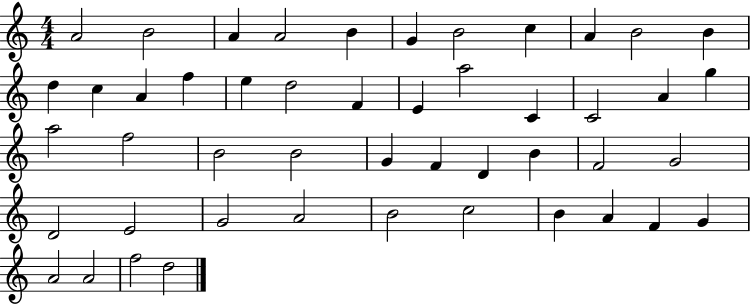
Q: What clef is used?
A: treble